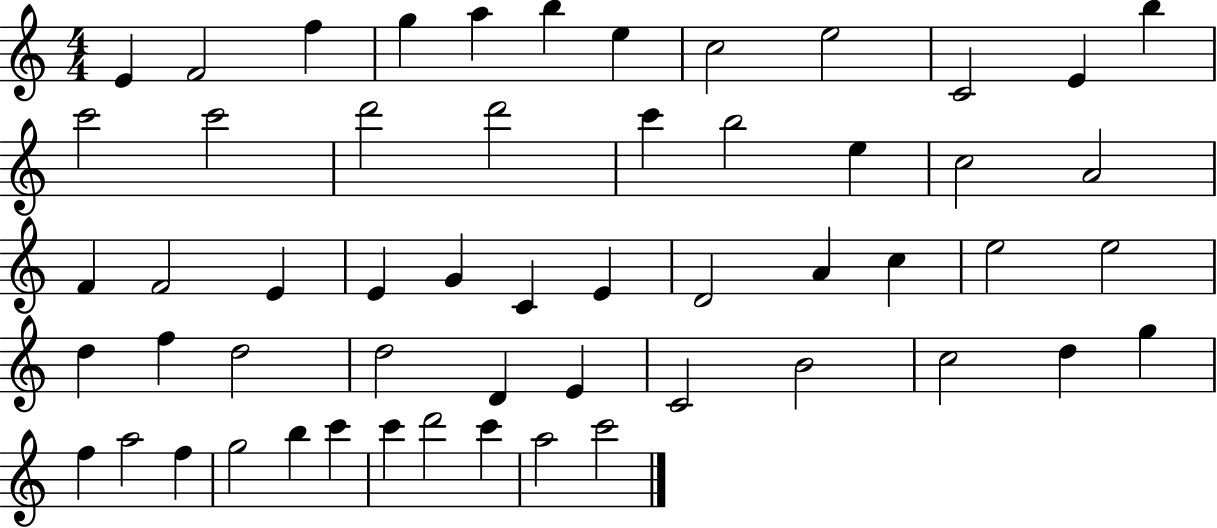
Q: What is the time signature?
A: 4/4